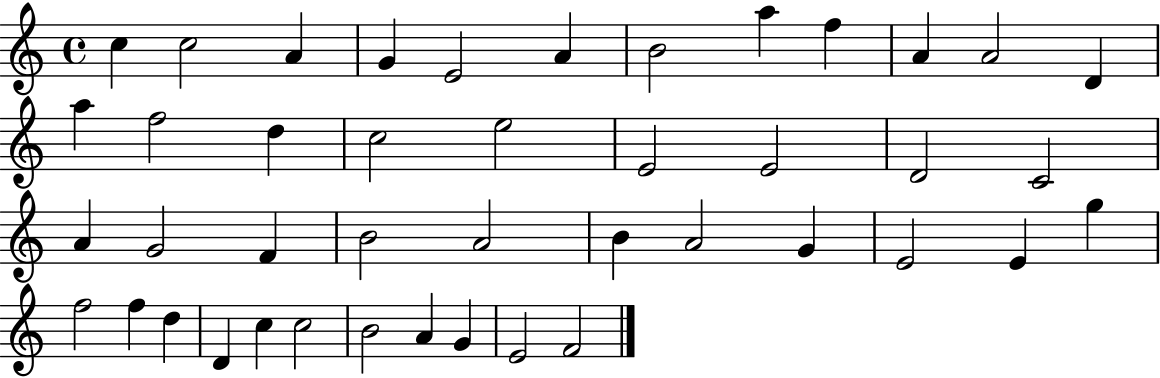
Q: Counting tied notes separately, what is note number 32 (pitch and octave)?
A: G5